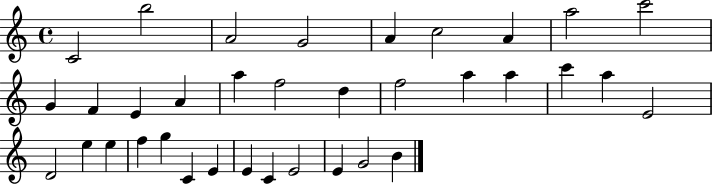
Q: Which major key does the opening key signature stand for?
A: C major